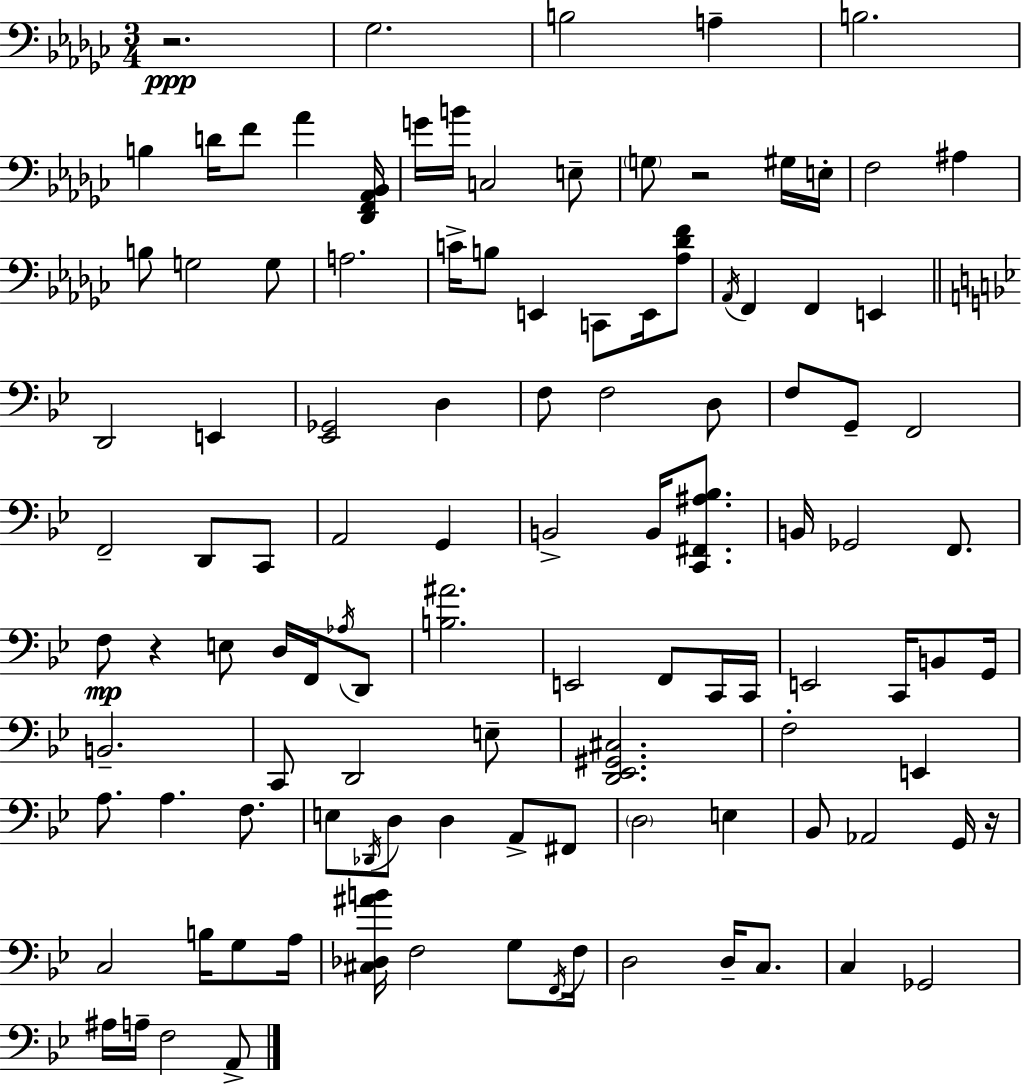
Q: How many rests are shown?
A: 4